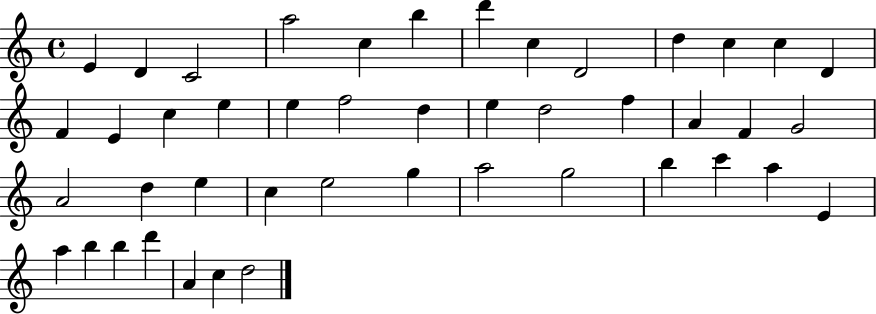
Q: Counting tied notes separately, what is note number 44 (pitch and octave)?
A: C5